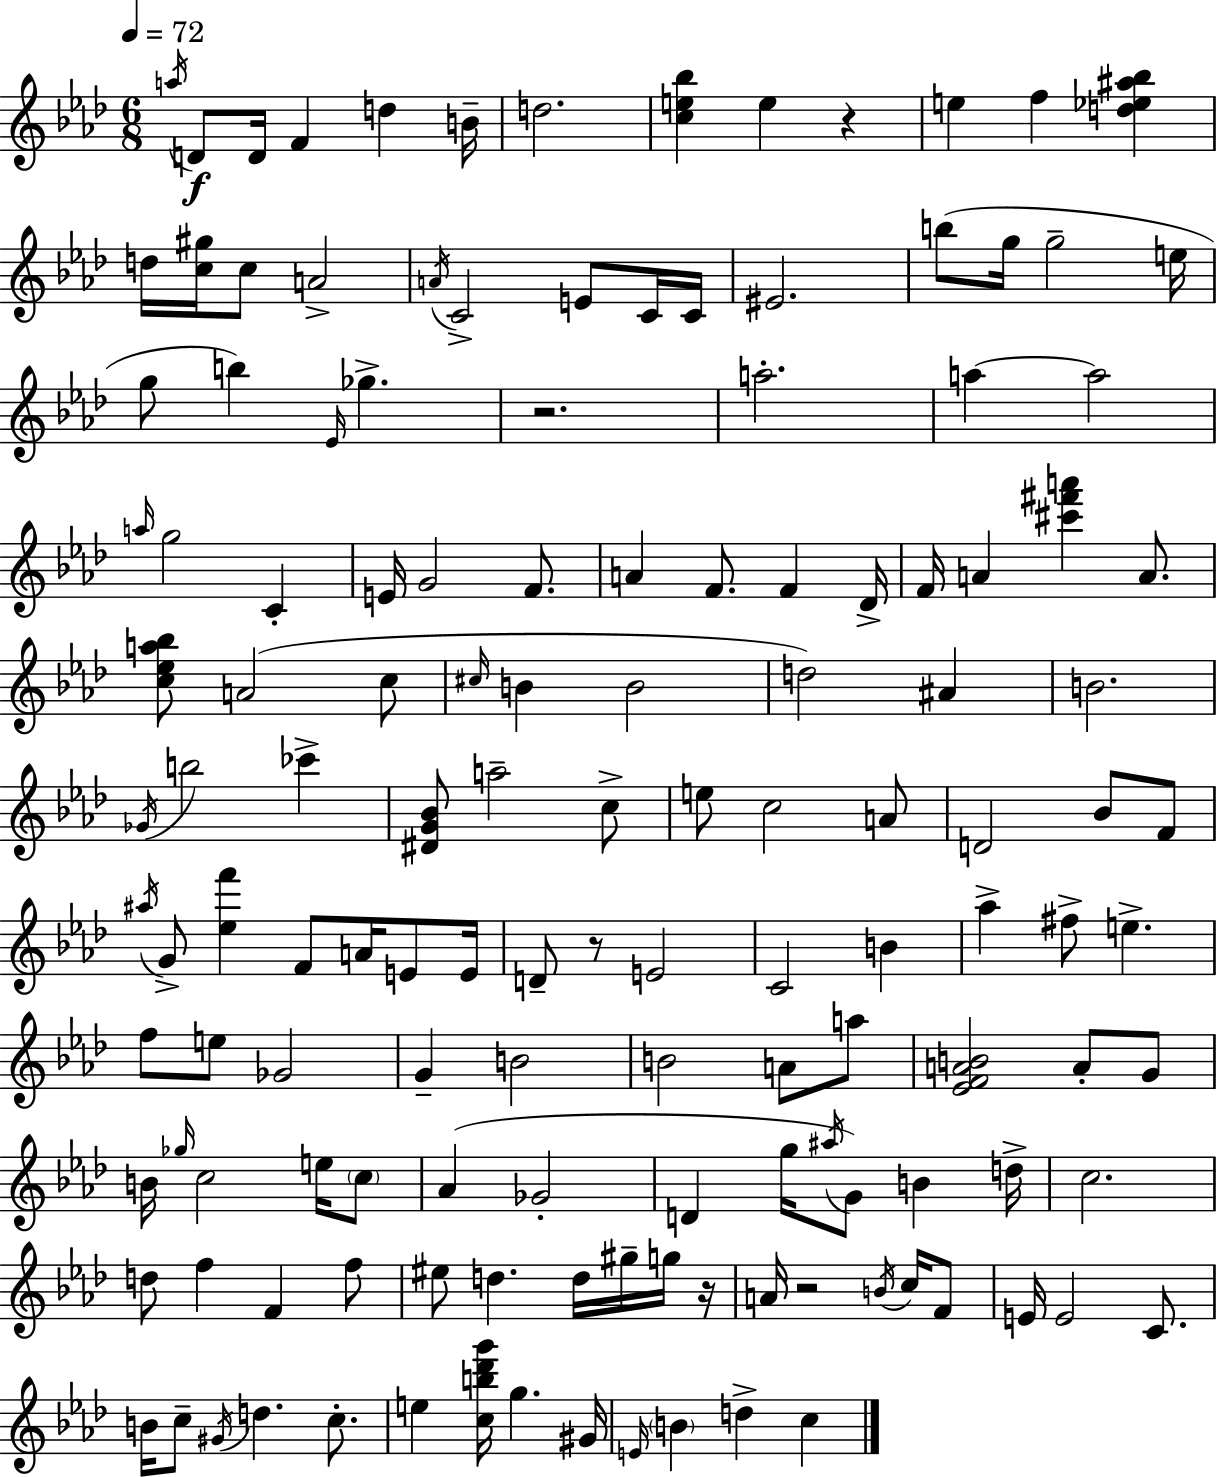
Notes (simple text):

{A5/s} D4/e D4/s F4/q D5/q B4/s D5/h. [C5,E5,Bb5]/q E5/q R/q E5/q F5/q [D5,Eb5,A#5,Bb5]/q D5/s [C5,G#5]/s C5/e A4/h {A4/s} C4/h E4/e C4/s C4/s E#4/h. B5/e G5/s G5/h E5/s G5/e B5/q {Eb4/s} Gb5/q. R/h. A5/h. A5/q A5/h {A5/s} G5/h C4/q E4/s G4/h F4/e. A4/q F4/e. F4/q Db4/s F4/s A4/q [C#6,F#6,A6]/q A4/e. [C5,Eb5,A5,Bb5]/e A4/h C5/e {C#5/s} B4/q B4/h D5/h A#4/q B4/h. {Gb4/s} B5/h Cb6/q [D#4,G4,Bb4]/e A5/h C5/e E5/e C5/h A4/e D4/h Bb4/e F4/e {A#5/s} G4/e [Eb5,F6]/q F4/e A4/s E4/e E4/s D4/e R/e E4/h C4/h B4/q Ab5/q F#5/e E5/q. F5/e E5/e Gb4/h G4/q B4/h B4/h A4/e A5/e [Eb4,F4,A4,B4]/h A4/e G4/e B4/s {Gb5/s} C5/h E5/s C5/e Ab4/q Gb4/h D4/q G5/s {A#5/s} G4/e B4/q D5/s C5/h. D5/e F5/q F4/q F5/e E#5/e D5/q. D5/s G#5/s G5/s R/s A4/s R/h {B4/s} C5/s F4/e E4/s E4/h C4/e. B4/s C5/e {G#4/s} D5/q. C5/e. E5/q [C5,B5,Db6,G6]/s G5/q. G#4/s {E4/s} B4/q D5/q C5/q